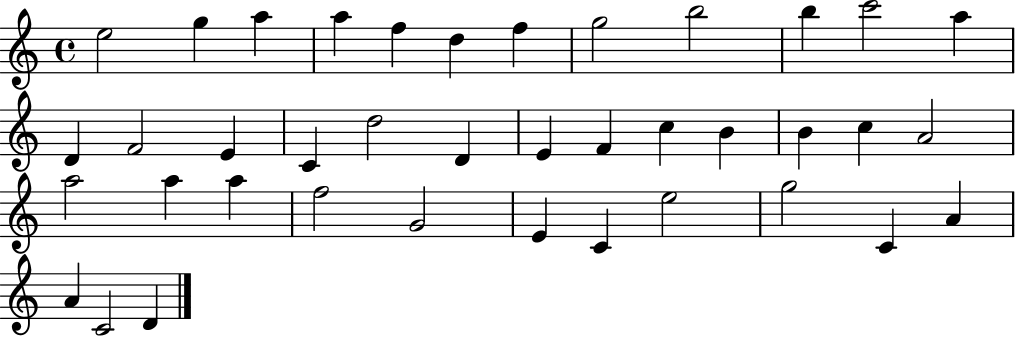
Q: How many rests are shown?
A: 0